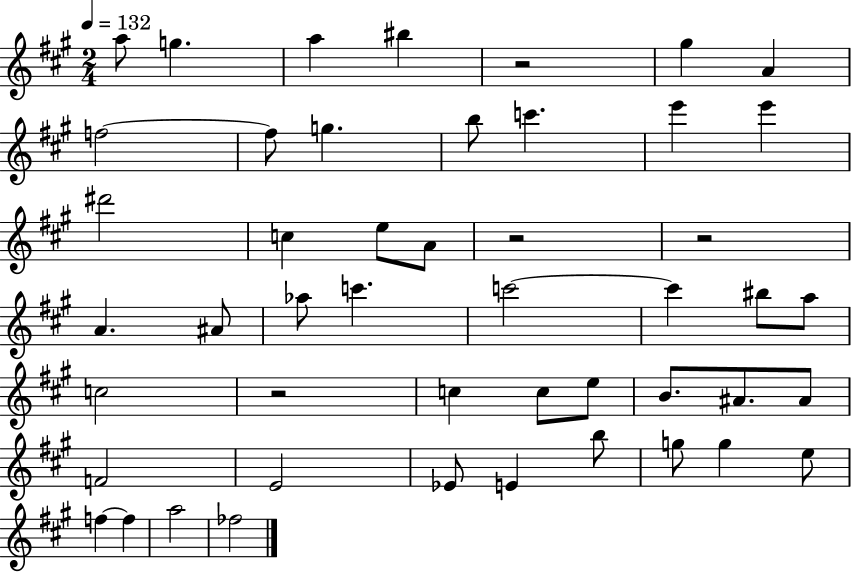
A5/e G5/q. A5/q B#5/q R/h G#5/q A4/q F5/h F5/e G5/q. B5/e C6/q. E6/q E6/q D#6/h C5/q E5/e A4/e R/h R/h A4/q. A#4/e Ab5/e C6/q. C6/h C6/q B#5/e A5/e C5/h R/h C5/q C5/e E5/e B4/e. A#4/e. A#4/e F4/h E4/h Eb4/e E4/q B5/e G5/e G5/q E5/e F5/q F5/q A5/h Fb5/h